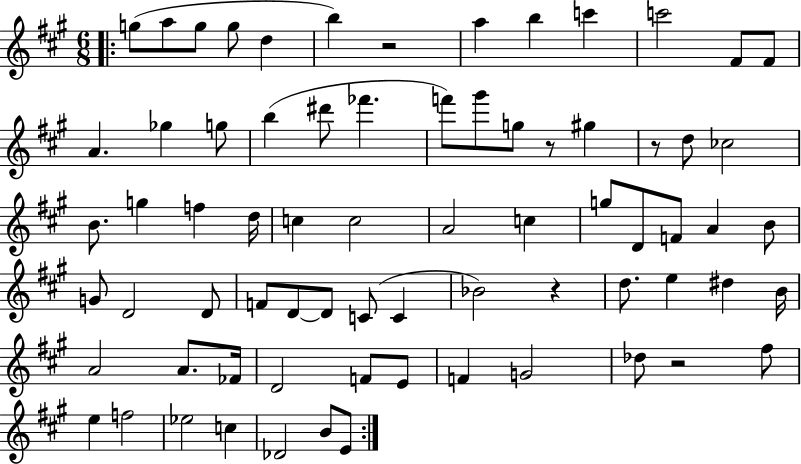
{
  \clef treble
  \numericTimeSignature
  \time 6/8
  \key a \major
  \repeat volta 2 { \bar ".|:" g''8( a''8 g''8 g''8 d''4 | b''4) r2 | a''4 b''4 c'''4 | c'''2 fis'8 fis'8 | \break a'4. ges''4 g''8 | b''4( dis'''8 fes'''4. | f'''8) gis'''8 g''8 r8 gis''4 | r8 d''8 ces''2 | \break b'8. g''4 f''4 d''16 | c''4 c''2 | a'2 c''4 | g''8 d'8 f'8 a'4 b'8 | \break g'8 d'2 d'8 | f'8 d'8~ d'8 c'8( c'4 | bes'2) r4 | d''8. e''4 dis''4 b'16 | \break a'2 a'8. fes'16 | d'2 f'8 e'8 | f'4 g'2 | des''8 r2 fis''8 | \break e''4 f''2 | ees''2 c''4 | des'2 b'8 e'8 | }
}